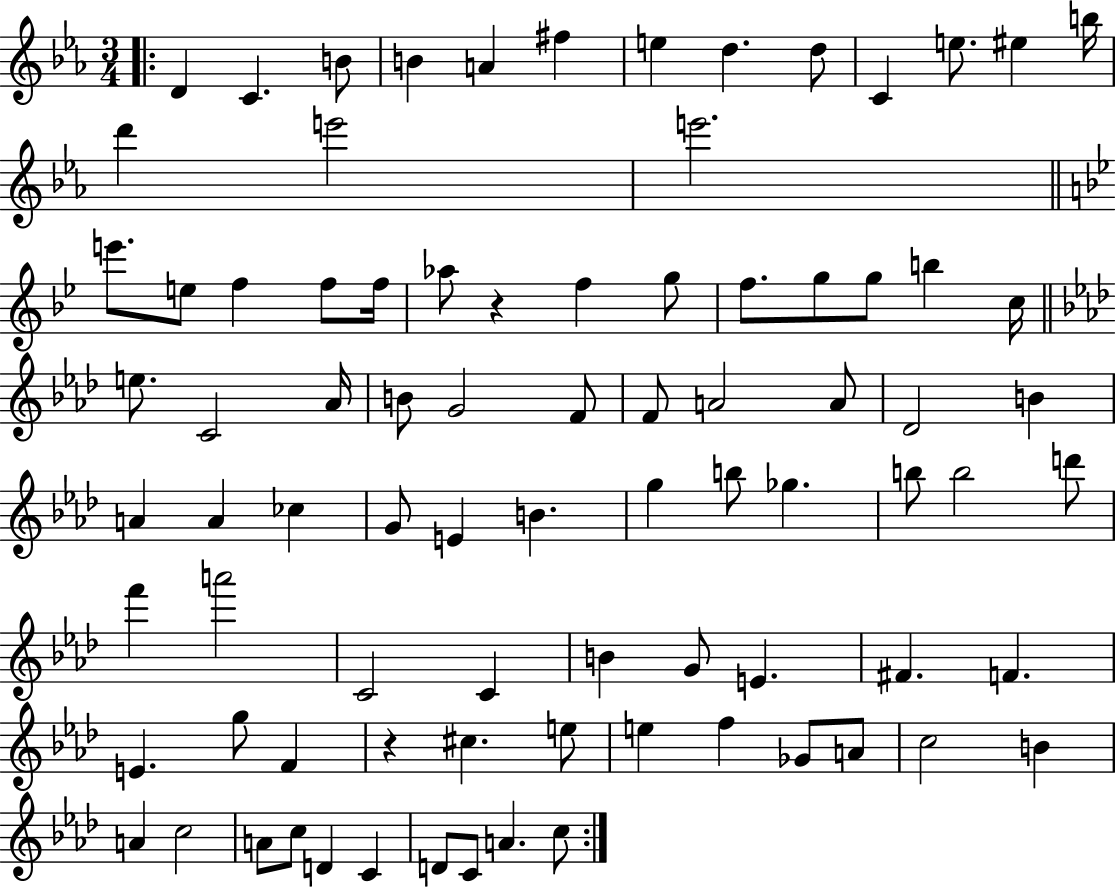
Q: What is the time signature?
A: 3/4